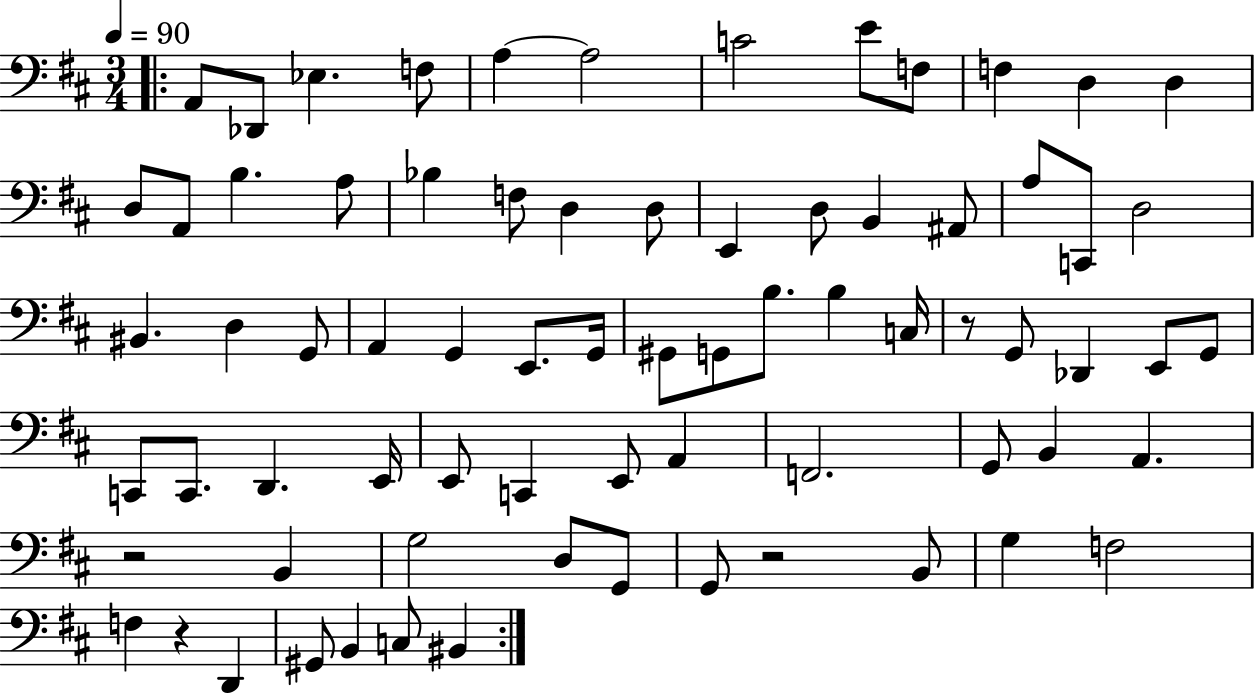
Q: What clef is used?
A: bass